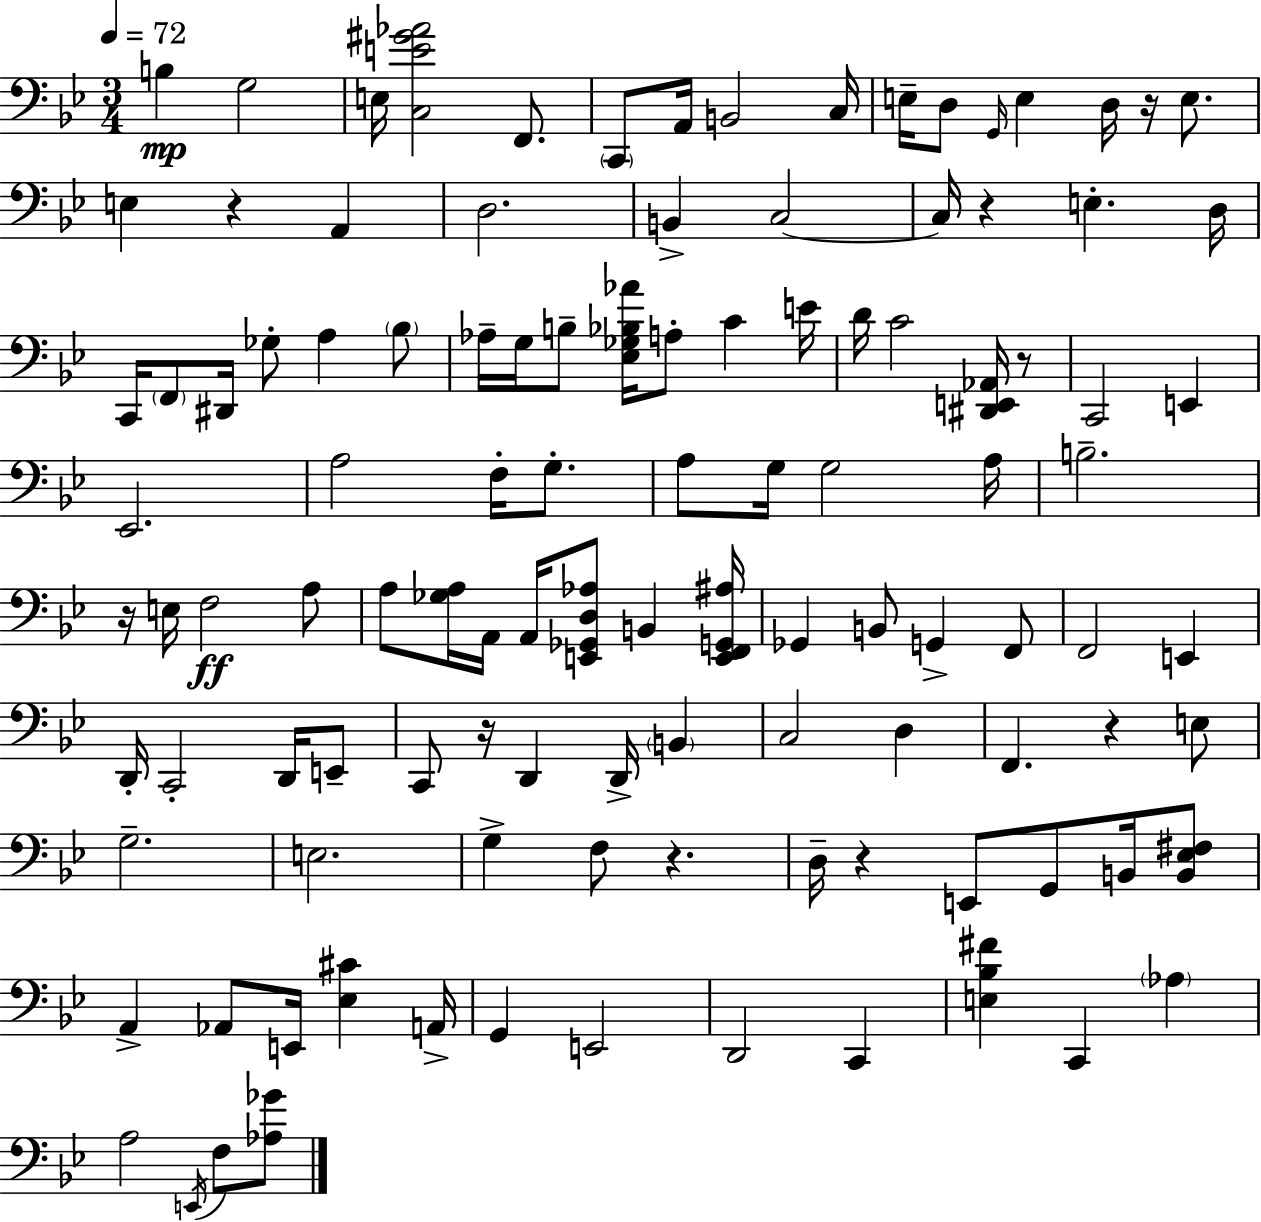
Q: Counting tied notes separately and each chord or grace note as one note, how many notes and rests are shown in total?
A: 112